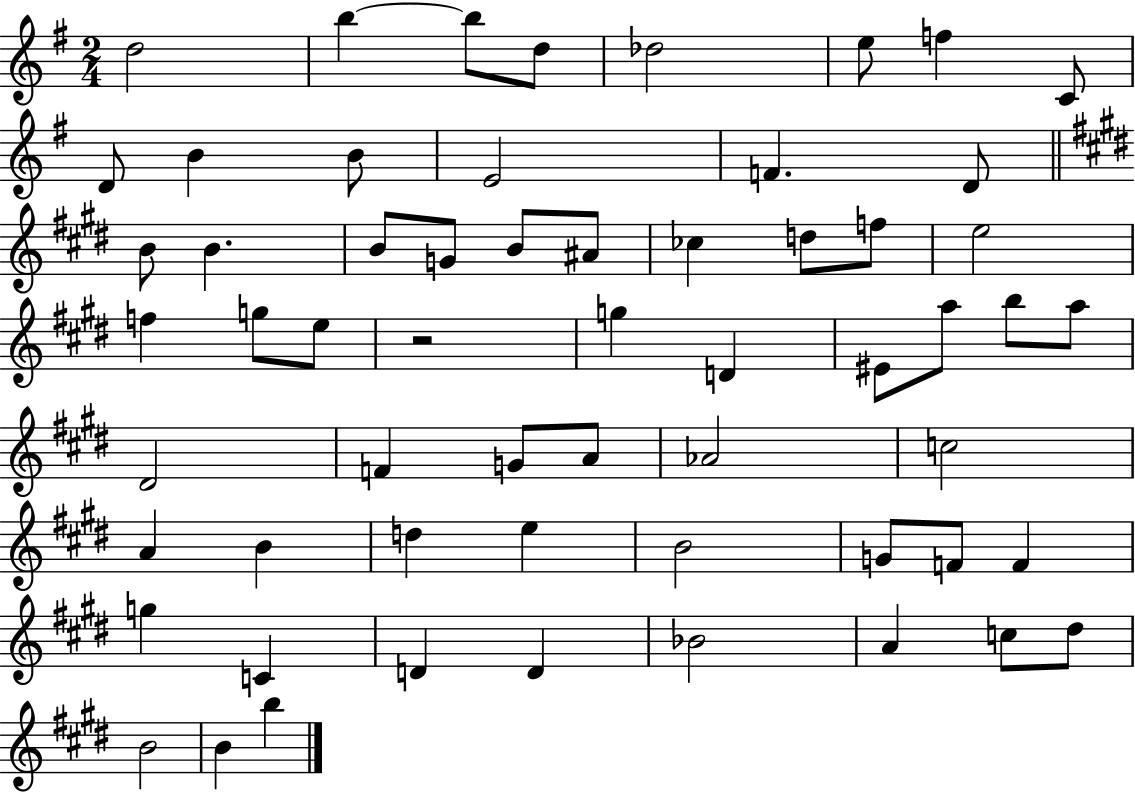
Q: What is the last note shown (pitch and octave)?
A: B5